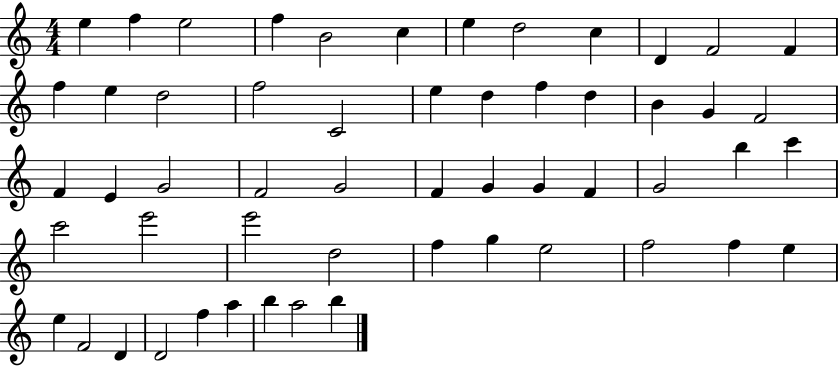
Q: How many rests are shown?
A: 0